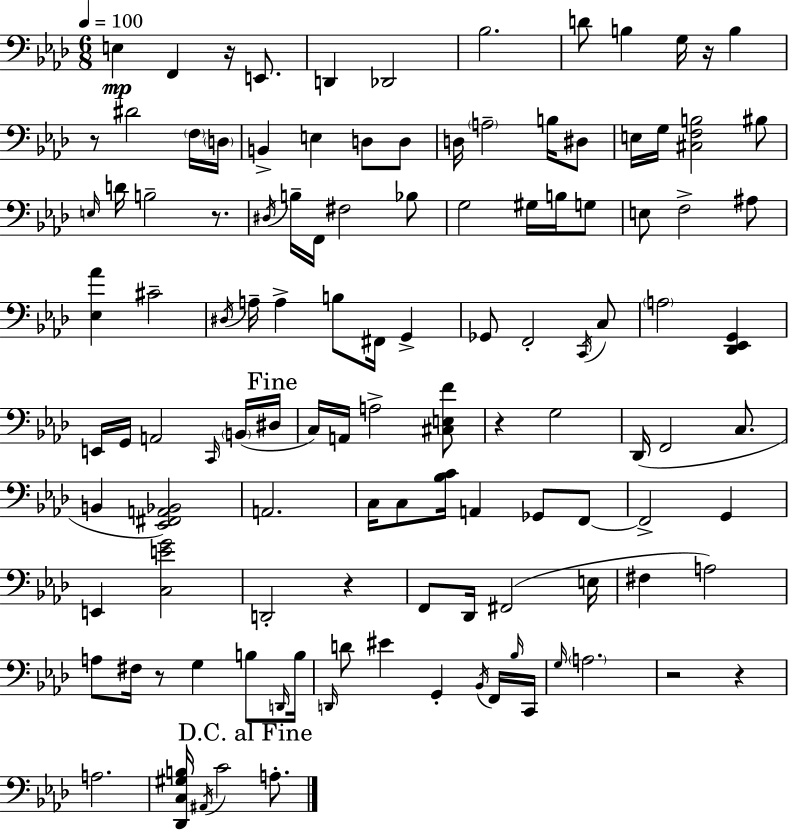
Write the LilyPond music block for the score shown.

{
  \clef bass
  \numericTimeSignature
  \time 6/8
  \key aes \major
  \tempo 4 = 100
  e4\mp f,4 r16 e,8. | d,4 des,2 | bes2. | d'8 b4 g16 r16 b4 | \break r8 dis'2 \parenthesize f16 \parenthesize d16 | b,4-> e4 d8 d8 | d16 \parenthesize a2-- b16 dis8 | e16 g16 <cis f b>2 bis8 | \break \grace { e16 } d'16 b2-- r8. | \acciaccatura { dis16 } b16-- f,16 fis2 bes8 | g2 gis16 b16 g8 | e8 f2-> ais8 | \break <ees aes'>4 cis'2-- | \acciaccatura { dis16 } a16-- a4-> b8 fis,16 g,4-> | ges,8 f,2-. \acciaccatura { c,16 } c8 | \parenthesize a2 <des, ees, g,>4 | \break e,16 g,16 a,2 \grace { c,16 }( \parenthesize b,16 dis16 | \once \override Score.RehearsalMark.break-visibility = #begin-of-line-invisible \once \override Score.RehearsalMark.self-alignment-X = #RIGHT \mark "Fine" c16) a,16 a2-> <cis e f'>8 | r4 g2 | des,16( f,2 c8. | \break b,4 <ees, fis, a, bes,>2) | a,2. | c16 c8 <bes c'>16 a,4 ges,8 f,8~ | f,2-> g,4 | \break e,4 <c e' g'>2 | d,2-. r4 | f,8 des,16 fis,2( e16 | fis4 a2) | \break a8 fis16 r8 g4 b8 \grace { d,16 } b16 | \grace { d,16 } d'8 eis'4 g,4-. \acciaccatura { bes,16 } f,16 \grace { bes16 } c,16 | \grace { g16 } \parenthesize a2. | r2 r4 | \break a2. | <des, c gis b>16 \acciaccatura { ais,16 } c'2 a8.-. | \once \override Score.RehearsalMark.break-visibility = #begin-of-line-invisible \once \override Score.RehearsalMark.self-alignment-X = #RIGHT \mark "D.C. al Fine" \bar "|."
}